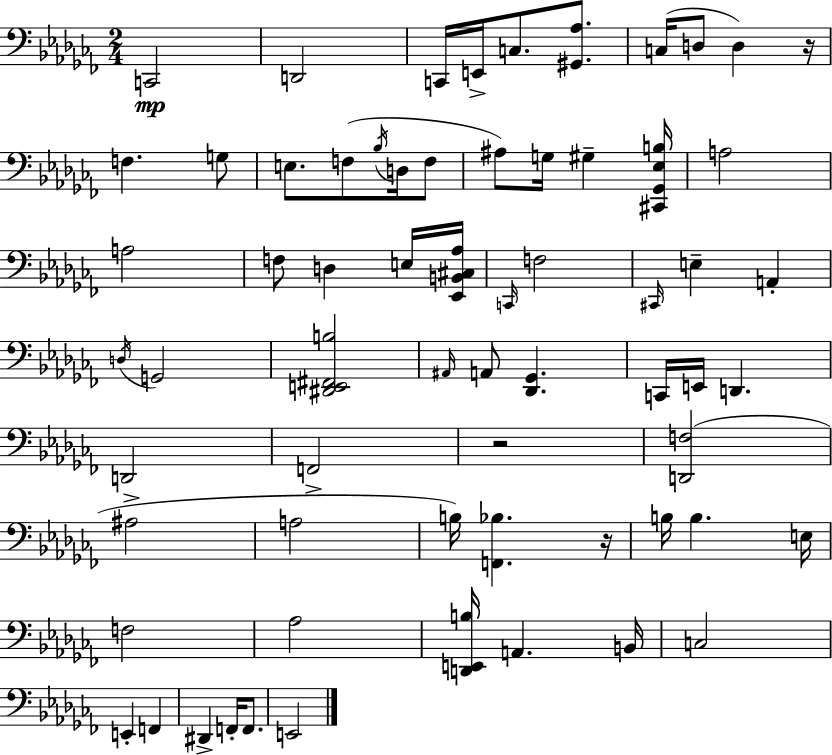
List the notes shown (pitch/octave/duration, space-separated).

C2/h D2/h C2/s E2/s C3/e. [G#2,Ab3]/e. C3/s D3/e D3/q R/s F3/q. G3/e E3/e. F3/e {Bb3/s} D3/s F3/e A#3/e G3/s G#3/q [C#2,Gb2,Eb3,B3]/s A3/h A3/h F3/e D3/q E3/s [Eb2,B2,C#3,Ab3]/s {C2/s} F3/h {C#2/s} E3/q A2/q {D3/s} G2/h [D#2,E2,F#2,B3]/h {A#2/s} A2/e [Db2,Gb2]/q. C2/s E2/s D2/q. D2/h F2/h R/h [D2,F3]/h A#3/h A3/h B3/s [F2,Bb3]/q. R/s B3/s B3/q. E3/s F3/h Ab3/h [D2,E2,B3]/s A2/q. B2/s C3/h E2/q F2/q D#2/q F2/s F2/e. E2/h